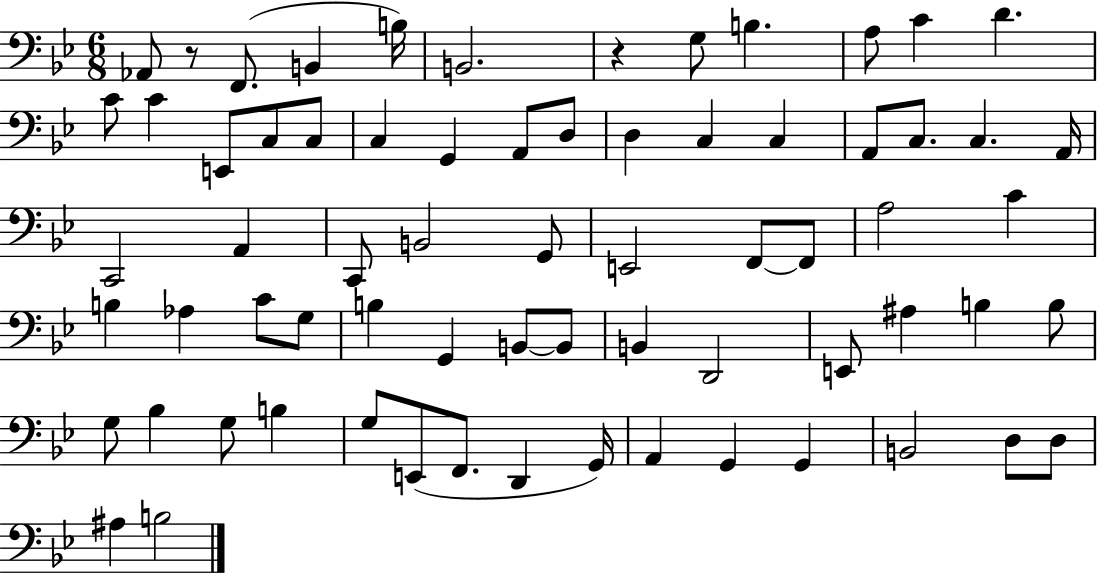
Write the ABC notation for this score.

X:1
T:
M:6/8
L:1/8
K:Bb clef=bass
_A,, z (F,,3/2 =B,,2 =B,/2) | =B,,6 | z2 G, =B,3 | A, C2 D3 |
C C2 =E,, C, C, | C,2 G,,2 A,, D, | D,2 C,2 C,2 | A,, C,3/2 C,3 A,,/2 |
C,,4 A,,2 | C,, =B,,4 G,, | =E,,4 F,,- F,, | A,4 C2 |
=B,2 _A,2 C G, | =B,2 G,,2 =B,,- =B,, | =B,,2 D,,4 | =E,, ^A,2 =B,2 =B, |
G, B,2 G, =B,2 | G, (=E,, F,,3/2 D,,2 G,,/2) | A,,2 G,,2 G,,2 | =B,,4 D, D, |
^A,2 =B,4 |]